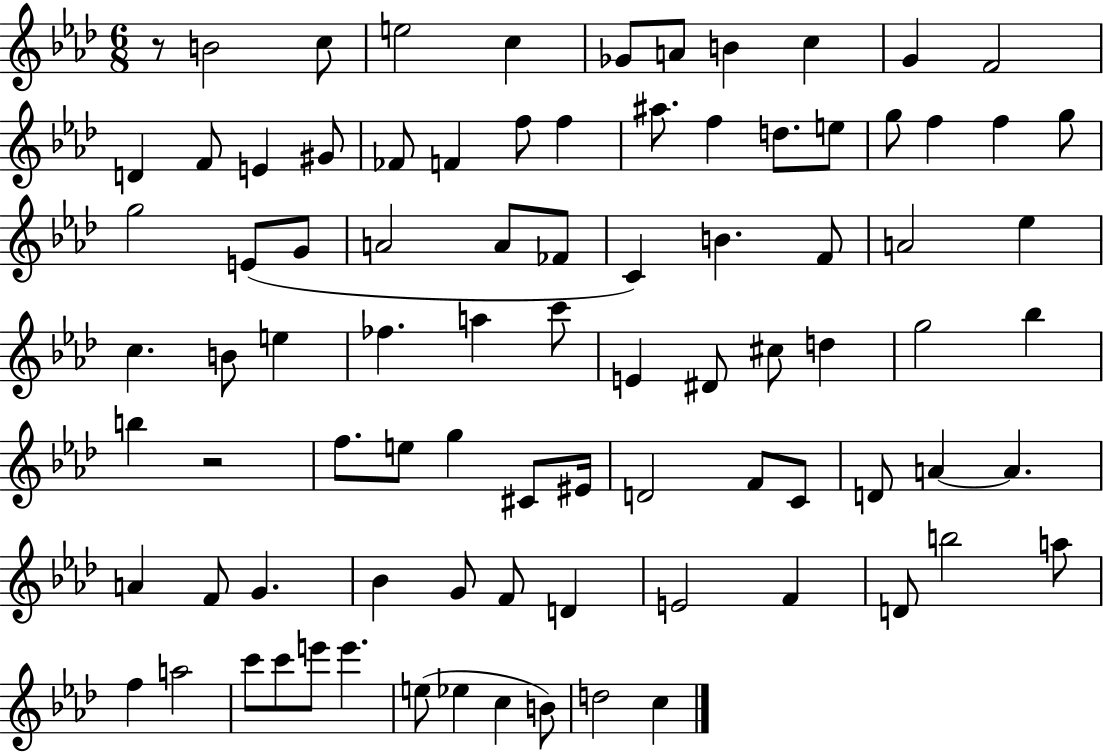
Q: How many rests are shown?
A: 2